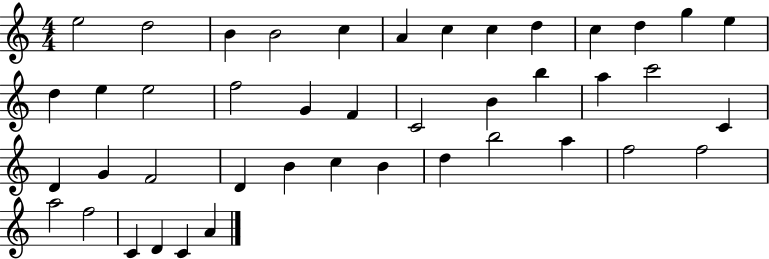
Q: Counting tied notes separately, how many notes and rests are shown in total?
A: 43